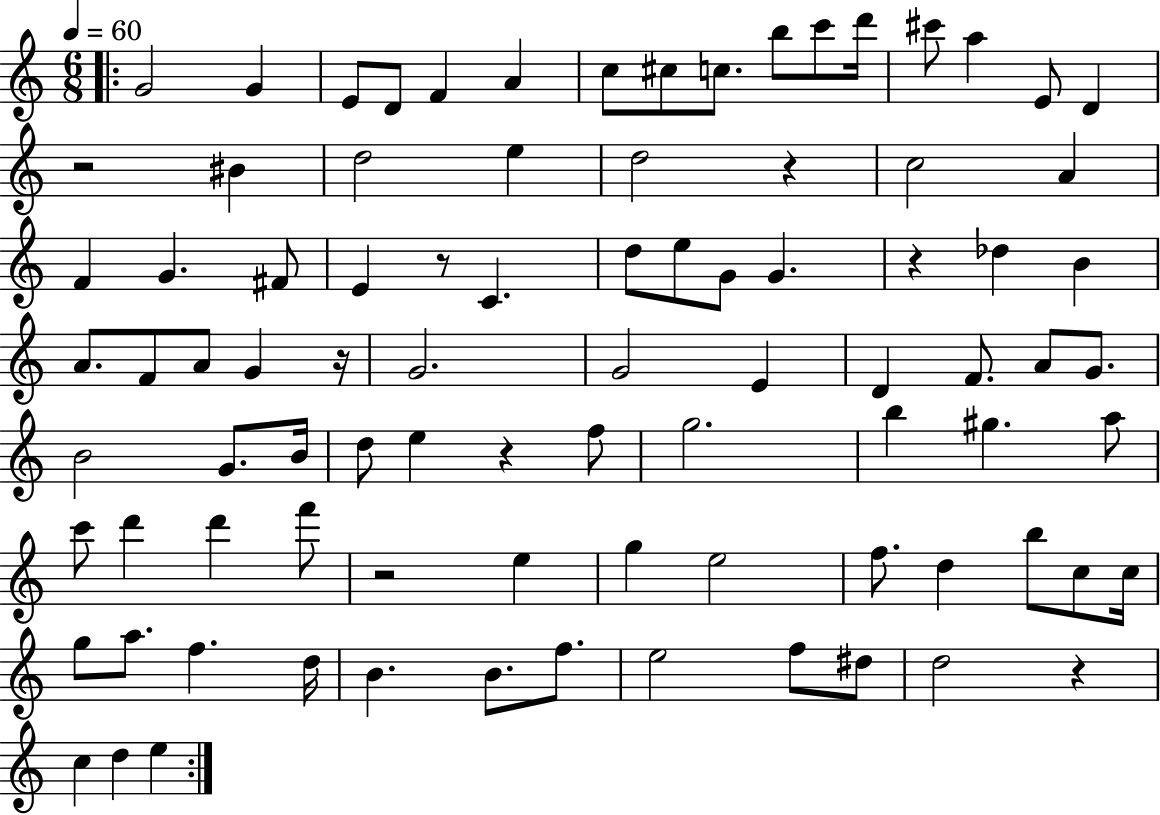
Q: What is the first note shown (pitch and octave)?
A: G4